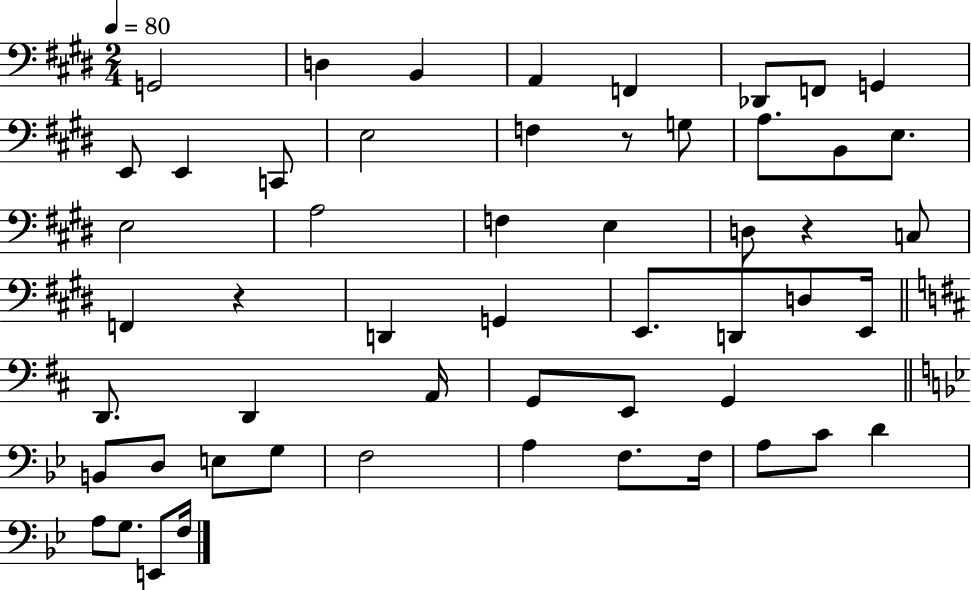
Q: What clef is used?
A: bass